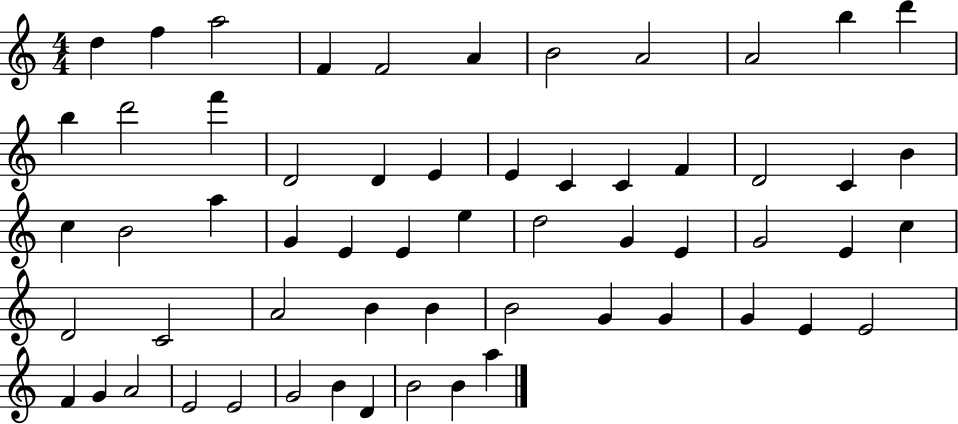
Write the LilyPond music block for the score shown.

{
  \clef treble
  \numericTimeSignature
  \time 4/4
  \key c \major
  d''4 f''4 a''2 | f'4 f'2 a'4 | b'2 a'2 | a'2 b''4 d'''4 | \break b''4 d'''2 f'''4 | d'2 d'4 e'4 | e'4 c'4 c'4 f'4 | d'2 c'4 b'4 | \break c''4 b'2 a''4 | g'4 e'4 e'4 e''4 | d''2 g'4 e'4 | g'2 e'4 c''4 | \break d'2 c'2 | a'2 b'4 b'4 | b'2 g'4 g'4 | g'4 e'4 e'2 | \break f'4 g'4 a'2 | e'2 e'2 | g'2 b'4 d'4 | b'2 b'4 a''4 | \break \bar "|."
}